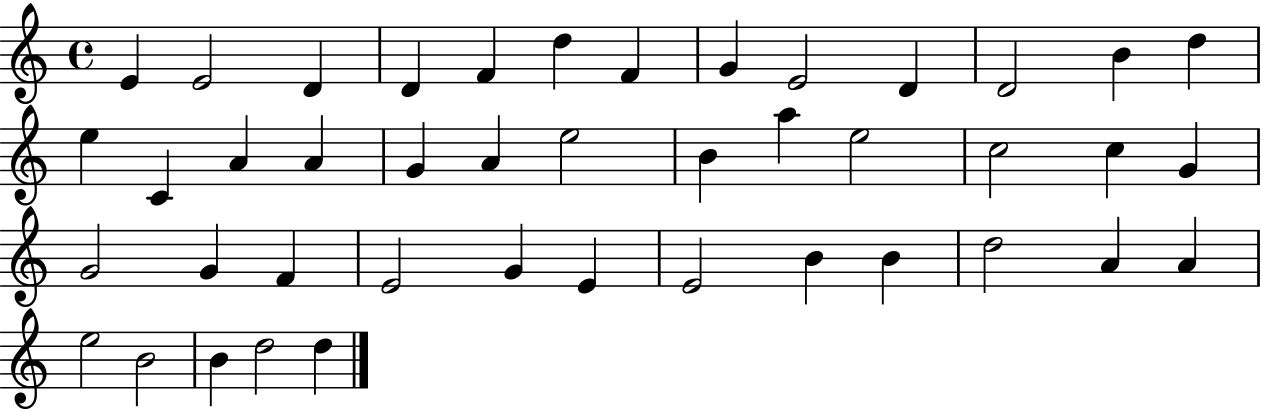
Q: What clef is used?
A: treble